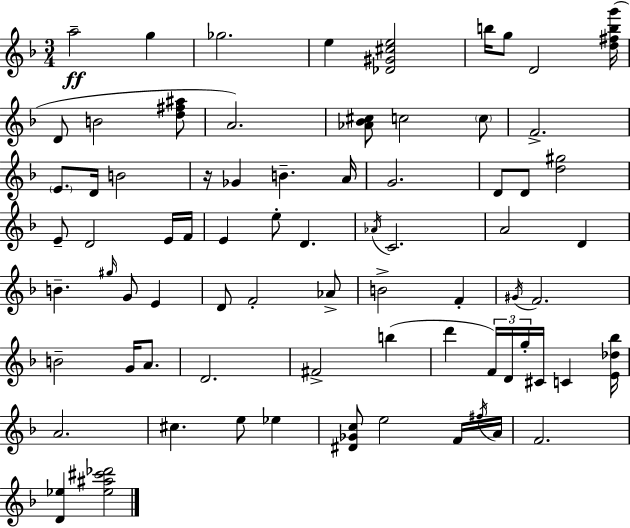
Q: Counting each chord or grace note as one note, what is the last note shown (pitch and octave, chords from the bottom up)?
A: [Eb5,A#5,C#6,Db6]